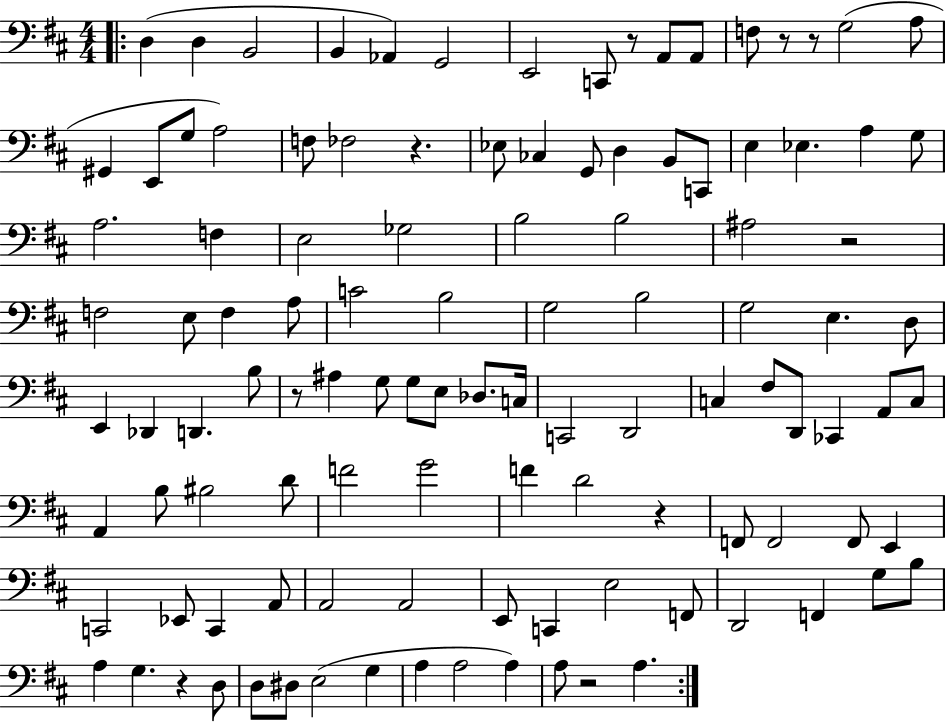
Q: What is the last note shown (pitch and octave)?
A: A3